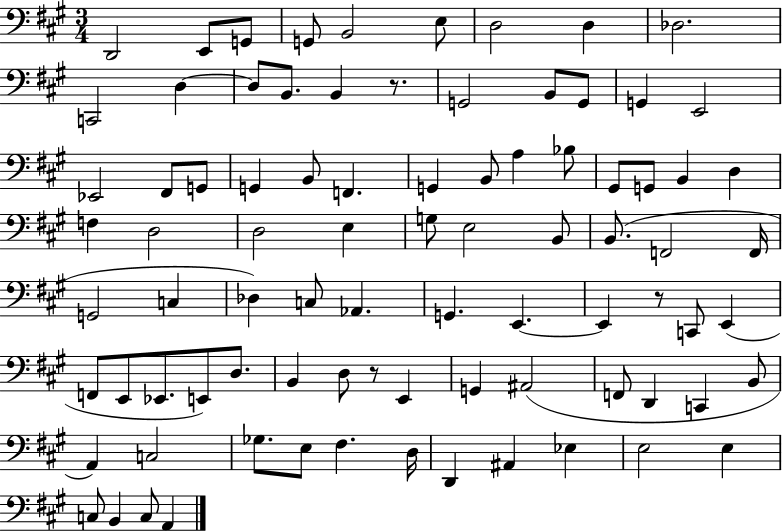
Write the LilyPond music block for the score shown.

{
  \clef bass
  \numericTimeSignature
  \time 3/4
  \key a \major
  d,2 e,8 g,8 | g,8 b,2 e8 | d2 d4 | des2. | \break c,2 d4~ | d8 b,8. b,4 r8. | g,2 b,8 g,8 | g,4 e,2 | \break ees,2 fis,8 g,8 | g,4 b,8 f,4. | g,4 b,8 a4 bes8 | gis,8 g,8 b,4 d4 | \break f4 d2 | d2 e4 | g8 e2 b,8 | b,8.( f,2 f,16 | \break g,2 c4 | des4) c8 aes,4. | g,4. e,4.~ | e,4 r8 c,8 e,4( | \break f,8 e,8 ees,8. e,8) d8. | b,4 d8 r8 e,4 | g,4 ais,2( | f,8 d,4 c,4 b,8 | \break a,4) c2 | ges8. e8 fis4. d16 | d,4 ais,4 ees4 | e2 e4 | \break c8 b,4 c8 a,4 | \bar "|."
}